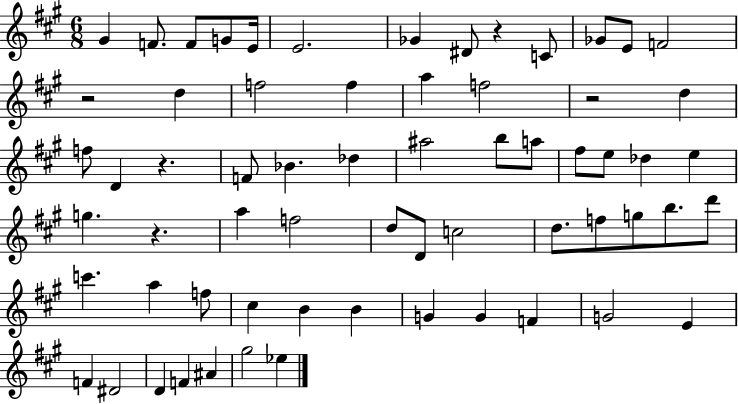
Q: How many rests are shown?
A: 5